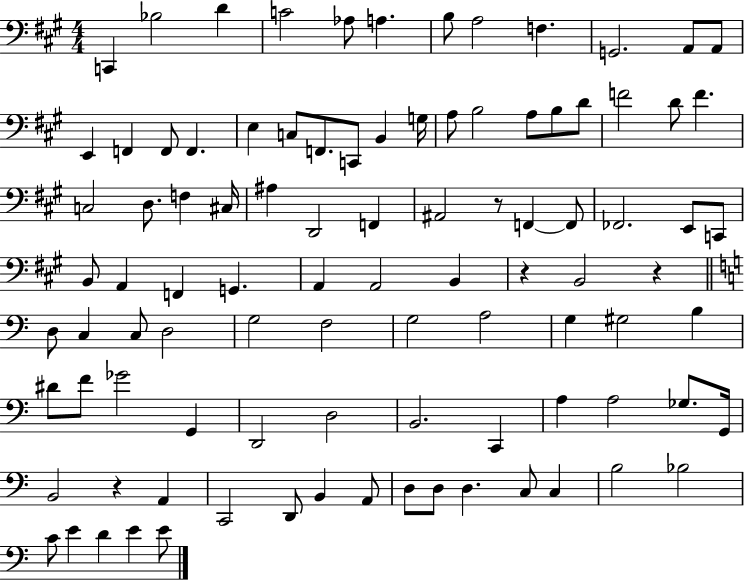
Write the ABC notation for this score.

X:1
T:
M:4/4
L:1/8
K:A clef=bass
=C,,2 _B,4 D2 | =C4 _A, =A,3 | B, A,4 =F,3 | =G,,6 A,, A,, |
E,,2 =F,,2 =F,, =F,,3 | E,2 =C, =F,,3/2 =C,, B,,2 =G,/2 | A, B,4 A, B, D | =F4 D =F3 |
=C,4 D,3/2 =F,2 ^C,/2 | ^A,2 D,,4 =F,,2 | ^A,,4 z =F,,2- =F,, | _F,,6 E,, =C,, |
B,, A,,2 =F,,2 =G,,3 | A,,2 A,,4 B,,2 | z2 B,,4 z2 ||
K:C clef=bass
D, C,2 C, D,4 | G,4 F,4 | G,4 A,4 | G,2 ^G,4 B,2 |
^D F _G4 =G,,2 | D,,4 D,4 | B,,6 C,,2 | A,2 A,4 _G,3/2 =G,,/2 |
B,,4 z2 A,,2 | C,,4 D,, B,,2 A,, | D, D, D,3 C, C,2 | B,4 _B,4 |
C E2 D2 E2 E |]